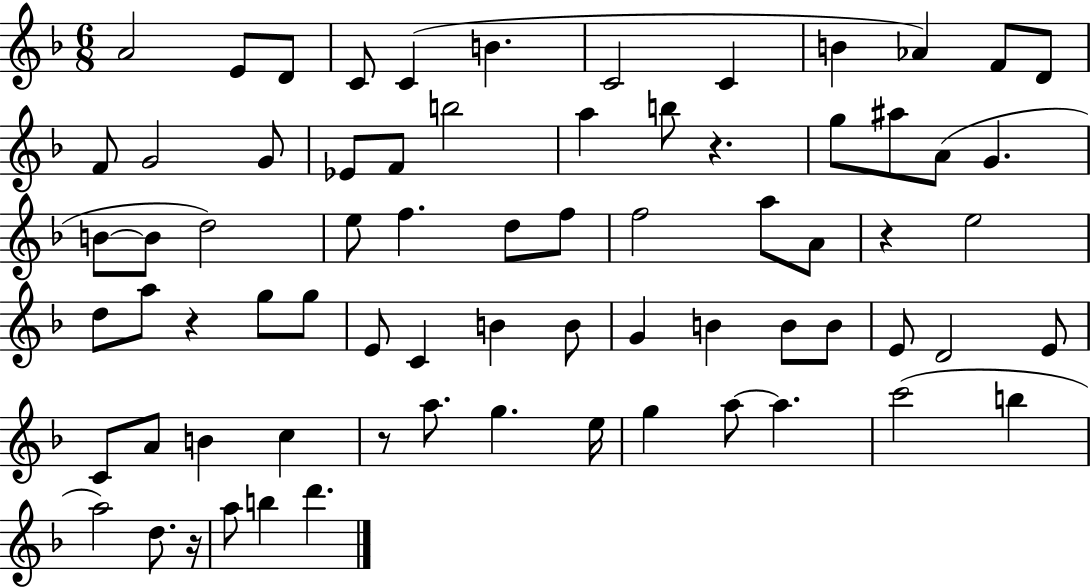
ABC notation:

X:1
T:
M:6/8
L:1/8
K:F
A4 E D | C (C2 =B3 | C4 C2 | =B2 _A2) F D |
F G4 G | _E F =b4 | a2 =b z3 | g ^a (=A G3 |
=B- =B d4) | e f3 d f | f4 a A | z2 e4 |
d a z2 g g | E C2 =B2 =B | G2 =B2 =B =B | E D4 E |
C A =B2 c2 | z a3/2 g3 e/2 | g2 a- a3 | (c'4 =b2 |
a4) d3/2 z/2 | a =b2 d'3 |]